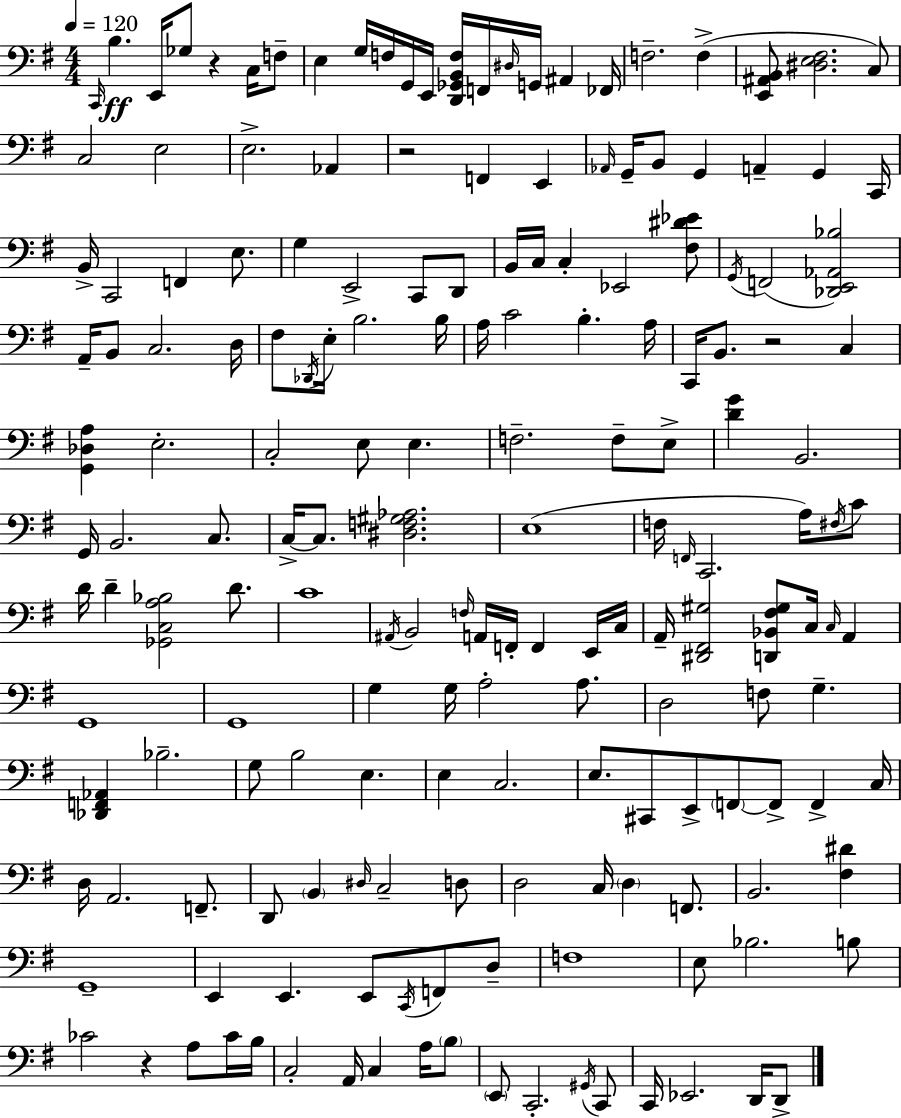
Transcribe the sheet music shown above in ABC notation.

X:1
T:
M:4/4
L:1/8
Q:1/4=120
K:Em clef=bass
{C,,/2} !ff!B,3 E,,/2 _G, z2 C,/2 !tenuto!=F, | E,2 G,/2 =F,/2 G,,/2 E,,/2 [D,,_G,,B,,=F,]/2 =F,,/2 {^D,/2} =G,,/2 ^A,,2 _F,,/2 | !tenuto!=F,6 (!accent!=F,2 | [E,,^A,,B,,] [^D,E,F,]6 C,) |
C,4 E,4 | !accent!E,6 _A,,2 | z4 =F,,2 E,,2 | {_A,,/2} !tenuto!G,,/2 B,, G,,2 !tenuto!=A,,2 G,,2 C,,/2 |
!accent!B,,/2 C,,4 =F,,2 E,3/2 | G,2 !accent!E,,4 C,, D,, | B,,/2 C,/2 .C,2 _E,,4 [F,^D_E] | {/G,,/2} (=F,,4 [_D,,E,,_A,,_B,]4) |
!tenuto!A,,/2 B,, C,6 D,/2 | F, {/_D,,/2} .E,/2 B,6 B,/2 | A,/2 C4 .B,3 A,/2 | C,,/2 B,,3/2 z4 C,2 |
[G,,_D,A,]2 .E,6 | .C,4 E, E,3 | !tenuto!=F,6 !tenuto!=F, !accent!E, | [DG]2 B,,6 |
G,,/2 B,,6 C,3/2 | !accent!C,/2- C,3/2 [^D,=F,^G,_A,]6 | (E,8 | =F,/2 {=F,,/2} C,,6 A,/2) {/^F,/2} C |
D/2 !tenuto!D2 [_G,,C,A,_B,]4 D3/2 | C8 | {/^A,,/2} B,,4 {=F,/2} =A,,/2 .=F,,/2 =F,,2 E,,/2 C,/2 | !tenuto!A,,/2 [^D,,F,,^G,]4 [=D,,_B,,F,^G,] C,/2 {C,/2} A,,2 |
G,,8 | G,,8 | G,2 G,/2 .A,4 A,3/2 | D,4 =F, !tenuto!G,3 |
[_D,,=F,,_A,,]2 !tenuto!_B,6 | G, B,4 E,3 | E,2 C,6 | E,3/2 ^C,, !accent!E,, =F,,- !accent!=F,, !accent!=F,,2 =C,/2 |
D,/2 A,,6 !tenuto!=F,,3/2 | D,, B,,2 {^D,/2} !tenuto!C,4 =D, | D,4 C,/2 D,2 =F,,3/2 | B,,6 [F,^D]2 |
!tenuto!G,,8 | E,,2 E,,3 E,, {/C,,/2} =F,, !tenuto!D, | =F,8 | E, _B,6 =B, |
_C4 z2 A, _C/2 B,/2 | .C,4 A,,/2 C,2 A,/2 B, | E,, .C,,6 {/^G,,/2} C,, | C,,/2 _E,,6 D,,/2 !accent!D,, |]